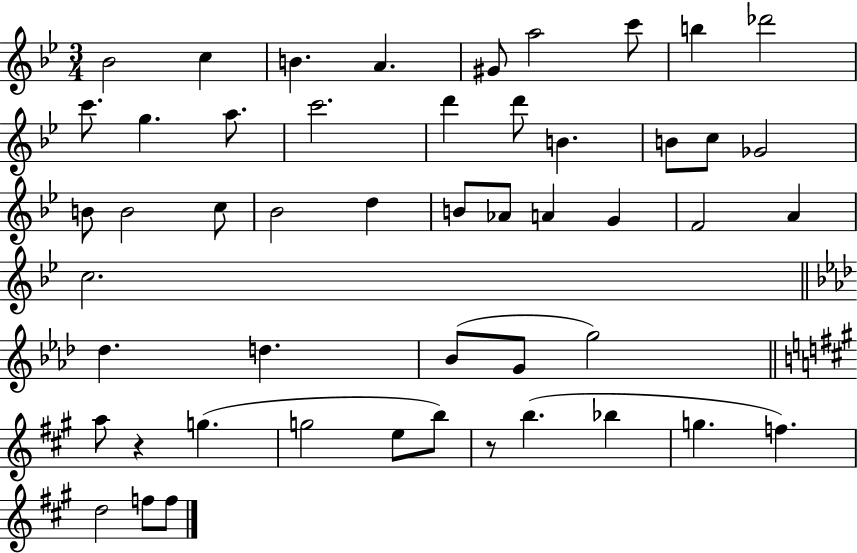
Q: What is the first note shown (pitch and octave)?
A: Bb4